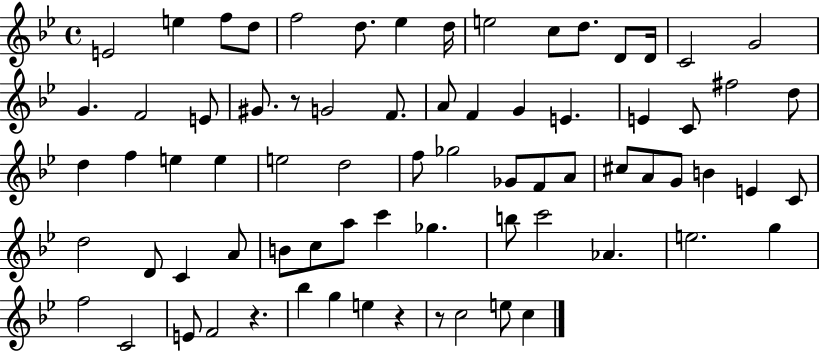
{
  \clef treble
  \time 4/4
  \defaultTimeSignature
  \key bes \major
  e'2 e''4 f''8 d''8 | f''2 d''8. ees''4 d''16 | e''2 c''8 d''8. d'8 d'16 | c'2 g'2 | \break g'4. f'2 e'8 | gis'8. r8 g'2 f'8. | a'8 f'4 g'4 e'4. | e'4 c'8 fis''2 d''8 | \break d''4 f''4 e''4 e''4 | e''2 d''2 | f''8 ges''2 ges'8 f'8 a'8 | cis''8 a'8 g'8 b'4 e'4 c'8 | \break d''2 d'8 c'4 a'8 | b'8 c''8 a''8 c'''4 ges''4. | b''8 c'''2 aes'4. | e''2. g''4 | \break f''2 c'2 | e'8 f'2 r4. | bes''4 g''4 e''4 r4 | r8 c''2 e''8 c''4 | \break \bar "|."
}